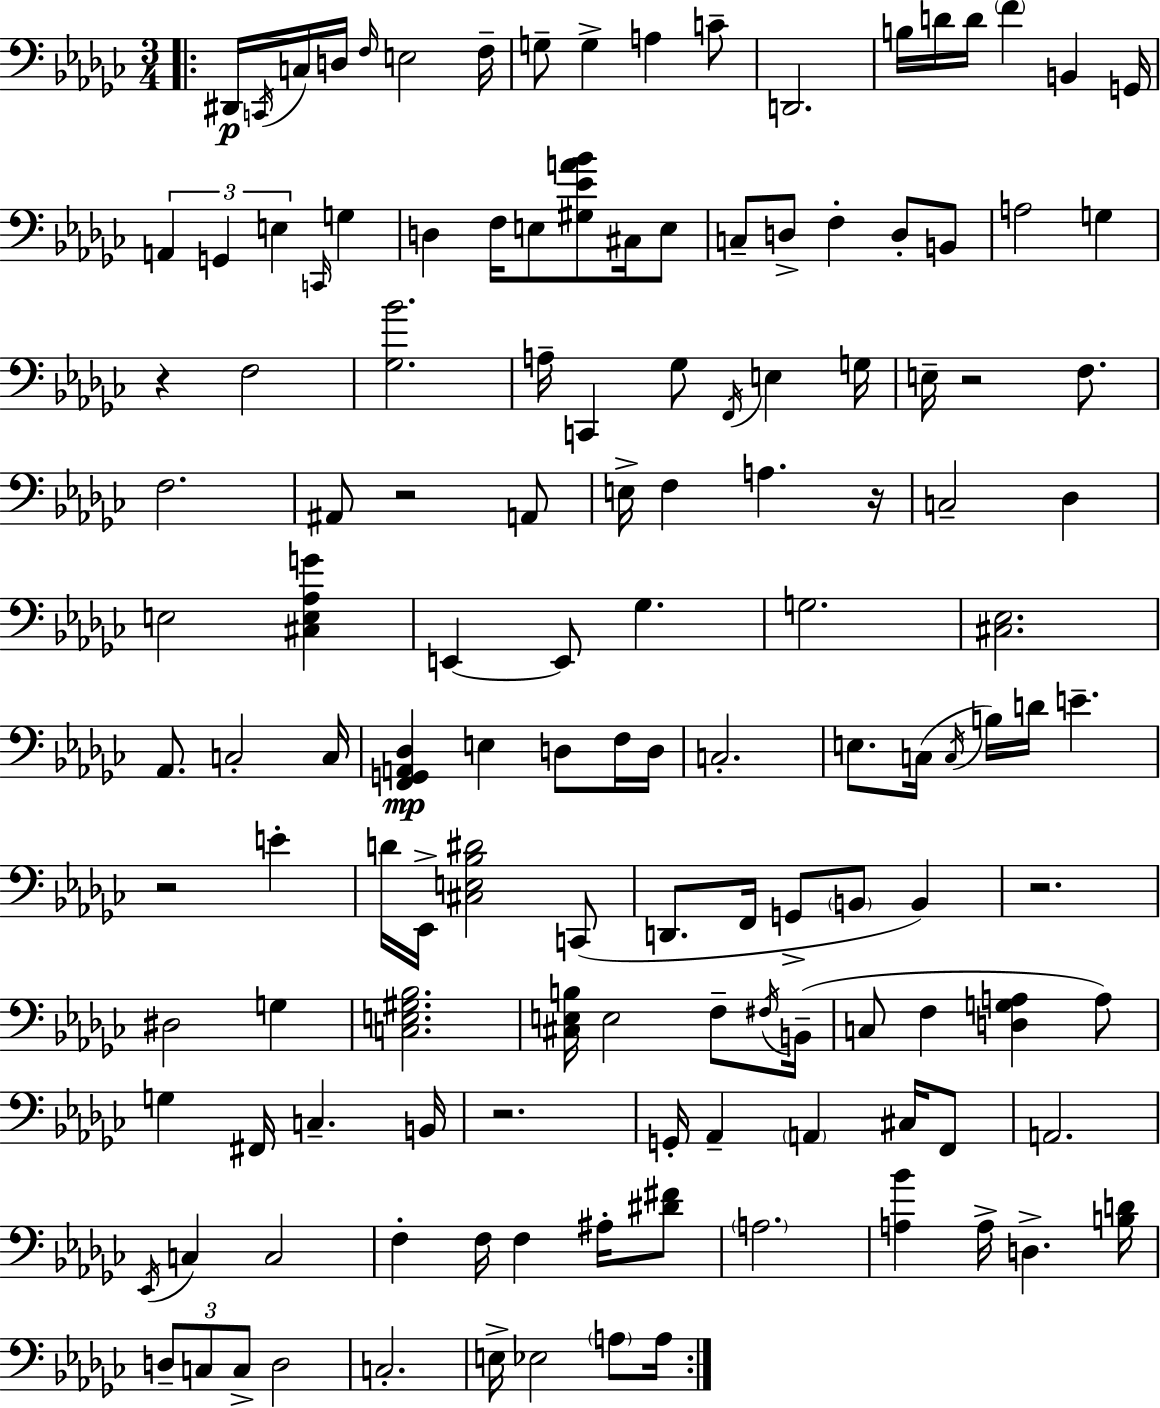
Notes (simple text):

D#2/s {C2/s} C3/s D3/s {F3/s} E3/h F3/s G3/e G3/q A3/q C4/e D2/h. B3/s D4/s D4/s F4/q B2/q G2/s 3(A2/q G2/q E3/q) {C2/s} G3/q D3/q F3/s E3/e [G#3,Eb4,A4,Bb4]/e C#3/s E3/e C3/e D3/e F3/q D3/e B2/e A3/h G3/q R/q F3/h [Gb3,Bb4]/h. A3/s C2/q Gb3/e {F2/s} E3/q G3/s E3/s R/h F3/e. F3/h. A#2/e R/h A2/e E3/s F3/q A3/q. R/s C3/h Db3/q E3/h [C#3,E3,Ab3,G4]/q E2/q E2/e Gb3/q. G3/h. [C#3,Eb3]/h. Ab2/e. C3/h C3/s [F2,G2,A2,Db3]/q E3/q D3/e F3/s D3/s C3/h. E3/e. C3/s {C3/s} B3/s D4/s E4/q. R/h E4/q D4/s Eb2/s [C#3,E3,Bb3,D#4]/h C2/e D2/e. F2/s G2/e B2/e B2/q R/h. D#3/h G3/q [C3,E3,G#3,Bb3]/h. [C#3,E3,B3]/s E3/h F3/e {F#3/s} B2/s C3/e F3/q [D3,G3,A3]/q A3/e G3/q F#2/s C3/q. B2/s R/h. G2/s Ab2/q A2/q C#3/s F2/e A2/h. {Eb2/s} C3/q C3/h F3/q F3/s F3/q A#3/s [D#4,F#4]/e A3/h. [A3,Bb4]/q A3/s D3/q. [B3,D4]/s 3(D3/e C3/e C3/e) D3/h C3/h. E3/s Eb3/h A3/e A3/s